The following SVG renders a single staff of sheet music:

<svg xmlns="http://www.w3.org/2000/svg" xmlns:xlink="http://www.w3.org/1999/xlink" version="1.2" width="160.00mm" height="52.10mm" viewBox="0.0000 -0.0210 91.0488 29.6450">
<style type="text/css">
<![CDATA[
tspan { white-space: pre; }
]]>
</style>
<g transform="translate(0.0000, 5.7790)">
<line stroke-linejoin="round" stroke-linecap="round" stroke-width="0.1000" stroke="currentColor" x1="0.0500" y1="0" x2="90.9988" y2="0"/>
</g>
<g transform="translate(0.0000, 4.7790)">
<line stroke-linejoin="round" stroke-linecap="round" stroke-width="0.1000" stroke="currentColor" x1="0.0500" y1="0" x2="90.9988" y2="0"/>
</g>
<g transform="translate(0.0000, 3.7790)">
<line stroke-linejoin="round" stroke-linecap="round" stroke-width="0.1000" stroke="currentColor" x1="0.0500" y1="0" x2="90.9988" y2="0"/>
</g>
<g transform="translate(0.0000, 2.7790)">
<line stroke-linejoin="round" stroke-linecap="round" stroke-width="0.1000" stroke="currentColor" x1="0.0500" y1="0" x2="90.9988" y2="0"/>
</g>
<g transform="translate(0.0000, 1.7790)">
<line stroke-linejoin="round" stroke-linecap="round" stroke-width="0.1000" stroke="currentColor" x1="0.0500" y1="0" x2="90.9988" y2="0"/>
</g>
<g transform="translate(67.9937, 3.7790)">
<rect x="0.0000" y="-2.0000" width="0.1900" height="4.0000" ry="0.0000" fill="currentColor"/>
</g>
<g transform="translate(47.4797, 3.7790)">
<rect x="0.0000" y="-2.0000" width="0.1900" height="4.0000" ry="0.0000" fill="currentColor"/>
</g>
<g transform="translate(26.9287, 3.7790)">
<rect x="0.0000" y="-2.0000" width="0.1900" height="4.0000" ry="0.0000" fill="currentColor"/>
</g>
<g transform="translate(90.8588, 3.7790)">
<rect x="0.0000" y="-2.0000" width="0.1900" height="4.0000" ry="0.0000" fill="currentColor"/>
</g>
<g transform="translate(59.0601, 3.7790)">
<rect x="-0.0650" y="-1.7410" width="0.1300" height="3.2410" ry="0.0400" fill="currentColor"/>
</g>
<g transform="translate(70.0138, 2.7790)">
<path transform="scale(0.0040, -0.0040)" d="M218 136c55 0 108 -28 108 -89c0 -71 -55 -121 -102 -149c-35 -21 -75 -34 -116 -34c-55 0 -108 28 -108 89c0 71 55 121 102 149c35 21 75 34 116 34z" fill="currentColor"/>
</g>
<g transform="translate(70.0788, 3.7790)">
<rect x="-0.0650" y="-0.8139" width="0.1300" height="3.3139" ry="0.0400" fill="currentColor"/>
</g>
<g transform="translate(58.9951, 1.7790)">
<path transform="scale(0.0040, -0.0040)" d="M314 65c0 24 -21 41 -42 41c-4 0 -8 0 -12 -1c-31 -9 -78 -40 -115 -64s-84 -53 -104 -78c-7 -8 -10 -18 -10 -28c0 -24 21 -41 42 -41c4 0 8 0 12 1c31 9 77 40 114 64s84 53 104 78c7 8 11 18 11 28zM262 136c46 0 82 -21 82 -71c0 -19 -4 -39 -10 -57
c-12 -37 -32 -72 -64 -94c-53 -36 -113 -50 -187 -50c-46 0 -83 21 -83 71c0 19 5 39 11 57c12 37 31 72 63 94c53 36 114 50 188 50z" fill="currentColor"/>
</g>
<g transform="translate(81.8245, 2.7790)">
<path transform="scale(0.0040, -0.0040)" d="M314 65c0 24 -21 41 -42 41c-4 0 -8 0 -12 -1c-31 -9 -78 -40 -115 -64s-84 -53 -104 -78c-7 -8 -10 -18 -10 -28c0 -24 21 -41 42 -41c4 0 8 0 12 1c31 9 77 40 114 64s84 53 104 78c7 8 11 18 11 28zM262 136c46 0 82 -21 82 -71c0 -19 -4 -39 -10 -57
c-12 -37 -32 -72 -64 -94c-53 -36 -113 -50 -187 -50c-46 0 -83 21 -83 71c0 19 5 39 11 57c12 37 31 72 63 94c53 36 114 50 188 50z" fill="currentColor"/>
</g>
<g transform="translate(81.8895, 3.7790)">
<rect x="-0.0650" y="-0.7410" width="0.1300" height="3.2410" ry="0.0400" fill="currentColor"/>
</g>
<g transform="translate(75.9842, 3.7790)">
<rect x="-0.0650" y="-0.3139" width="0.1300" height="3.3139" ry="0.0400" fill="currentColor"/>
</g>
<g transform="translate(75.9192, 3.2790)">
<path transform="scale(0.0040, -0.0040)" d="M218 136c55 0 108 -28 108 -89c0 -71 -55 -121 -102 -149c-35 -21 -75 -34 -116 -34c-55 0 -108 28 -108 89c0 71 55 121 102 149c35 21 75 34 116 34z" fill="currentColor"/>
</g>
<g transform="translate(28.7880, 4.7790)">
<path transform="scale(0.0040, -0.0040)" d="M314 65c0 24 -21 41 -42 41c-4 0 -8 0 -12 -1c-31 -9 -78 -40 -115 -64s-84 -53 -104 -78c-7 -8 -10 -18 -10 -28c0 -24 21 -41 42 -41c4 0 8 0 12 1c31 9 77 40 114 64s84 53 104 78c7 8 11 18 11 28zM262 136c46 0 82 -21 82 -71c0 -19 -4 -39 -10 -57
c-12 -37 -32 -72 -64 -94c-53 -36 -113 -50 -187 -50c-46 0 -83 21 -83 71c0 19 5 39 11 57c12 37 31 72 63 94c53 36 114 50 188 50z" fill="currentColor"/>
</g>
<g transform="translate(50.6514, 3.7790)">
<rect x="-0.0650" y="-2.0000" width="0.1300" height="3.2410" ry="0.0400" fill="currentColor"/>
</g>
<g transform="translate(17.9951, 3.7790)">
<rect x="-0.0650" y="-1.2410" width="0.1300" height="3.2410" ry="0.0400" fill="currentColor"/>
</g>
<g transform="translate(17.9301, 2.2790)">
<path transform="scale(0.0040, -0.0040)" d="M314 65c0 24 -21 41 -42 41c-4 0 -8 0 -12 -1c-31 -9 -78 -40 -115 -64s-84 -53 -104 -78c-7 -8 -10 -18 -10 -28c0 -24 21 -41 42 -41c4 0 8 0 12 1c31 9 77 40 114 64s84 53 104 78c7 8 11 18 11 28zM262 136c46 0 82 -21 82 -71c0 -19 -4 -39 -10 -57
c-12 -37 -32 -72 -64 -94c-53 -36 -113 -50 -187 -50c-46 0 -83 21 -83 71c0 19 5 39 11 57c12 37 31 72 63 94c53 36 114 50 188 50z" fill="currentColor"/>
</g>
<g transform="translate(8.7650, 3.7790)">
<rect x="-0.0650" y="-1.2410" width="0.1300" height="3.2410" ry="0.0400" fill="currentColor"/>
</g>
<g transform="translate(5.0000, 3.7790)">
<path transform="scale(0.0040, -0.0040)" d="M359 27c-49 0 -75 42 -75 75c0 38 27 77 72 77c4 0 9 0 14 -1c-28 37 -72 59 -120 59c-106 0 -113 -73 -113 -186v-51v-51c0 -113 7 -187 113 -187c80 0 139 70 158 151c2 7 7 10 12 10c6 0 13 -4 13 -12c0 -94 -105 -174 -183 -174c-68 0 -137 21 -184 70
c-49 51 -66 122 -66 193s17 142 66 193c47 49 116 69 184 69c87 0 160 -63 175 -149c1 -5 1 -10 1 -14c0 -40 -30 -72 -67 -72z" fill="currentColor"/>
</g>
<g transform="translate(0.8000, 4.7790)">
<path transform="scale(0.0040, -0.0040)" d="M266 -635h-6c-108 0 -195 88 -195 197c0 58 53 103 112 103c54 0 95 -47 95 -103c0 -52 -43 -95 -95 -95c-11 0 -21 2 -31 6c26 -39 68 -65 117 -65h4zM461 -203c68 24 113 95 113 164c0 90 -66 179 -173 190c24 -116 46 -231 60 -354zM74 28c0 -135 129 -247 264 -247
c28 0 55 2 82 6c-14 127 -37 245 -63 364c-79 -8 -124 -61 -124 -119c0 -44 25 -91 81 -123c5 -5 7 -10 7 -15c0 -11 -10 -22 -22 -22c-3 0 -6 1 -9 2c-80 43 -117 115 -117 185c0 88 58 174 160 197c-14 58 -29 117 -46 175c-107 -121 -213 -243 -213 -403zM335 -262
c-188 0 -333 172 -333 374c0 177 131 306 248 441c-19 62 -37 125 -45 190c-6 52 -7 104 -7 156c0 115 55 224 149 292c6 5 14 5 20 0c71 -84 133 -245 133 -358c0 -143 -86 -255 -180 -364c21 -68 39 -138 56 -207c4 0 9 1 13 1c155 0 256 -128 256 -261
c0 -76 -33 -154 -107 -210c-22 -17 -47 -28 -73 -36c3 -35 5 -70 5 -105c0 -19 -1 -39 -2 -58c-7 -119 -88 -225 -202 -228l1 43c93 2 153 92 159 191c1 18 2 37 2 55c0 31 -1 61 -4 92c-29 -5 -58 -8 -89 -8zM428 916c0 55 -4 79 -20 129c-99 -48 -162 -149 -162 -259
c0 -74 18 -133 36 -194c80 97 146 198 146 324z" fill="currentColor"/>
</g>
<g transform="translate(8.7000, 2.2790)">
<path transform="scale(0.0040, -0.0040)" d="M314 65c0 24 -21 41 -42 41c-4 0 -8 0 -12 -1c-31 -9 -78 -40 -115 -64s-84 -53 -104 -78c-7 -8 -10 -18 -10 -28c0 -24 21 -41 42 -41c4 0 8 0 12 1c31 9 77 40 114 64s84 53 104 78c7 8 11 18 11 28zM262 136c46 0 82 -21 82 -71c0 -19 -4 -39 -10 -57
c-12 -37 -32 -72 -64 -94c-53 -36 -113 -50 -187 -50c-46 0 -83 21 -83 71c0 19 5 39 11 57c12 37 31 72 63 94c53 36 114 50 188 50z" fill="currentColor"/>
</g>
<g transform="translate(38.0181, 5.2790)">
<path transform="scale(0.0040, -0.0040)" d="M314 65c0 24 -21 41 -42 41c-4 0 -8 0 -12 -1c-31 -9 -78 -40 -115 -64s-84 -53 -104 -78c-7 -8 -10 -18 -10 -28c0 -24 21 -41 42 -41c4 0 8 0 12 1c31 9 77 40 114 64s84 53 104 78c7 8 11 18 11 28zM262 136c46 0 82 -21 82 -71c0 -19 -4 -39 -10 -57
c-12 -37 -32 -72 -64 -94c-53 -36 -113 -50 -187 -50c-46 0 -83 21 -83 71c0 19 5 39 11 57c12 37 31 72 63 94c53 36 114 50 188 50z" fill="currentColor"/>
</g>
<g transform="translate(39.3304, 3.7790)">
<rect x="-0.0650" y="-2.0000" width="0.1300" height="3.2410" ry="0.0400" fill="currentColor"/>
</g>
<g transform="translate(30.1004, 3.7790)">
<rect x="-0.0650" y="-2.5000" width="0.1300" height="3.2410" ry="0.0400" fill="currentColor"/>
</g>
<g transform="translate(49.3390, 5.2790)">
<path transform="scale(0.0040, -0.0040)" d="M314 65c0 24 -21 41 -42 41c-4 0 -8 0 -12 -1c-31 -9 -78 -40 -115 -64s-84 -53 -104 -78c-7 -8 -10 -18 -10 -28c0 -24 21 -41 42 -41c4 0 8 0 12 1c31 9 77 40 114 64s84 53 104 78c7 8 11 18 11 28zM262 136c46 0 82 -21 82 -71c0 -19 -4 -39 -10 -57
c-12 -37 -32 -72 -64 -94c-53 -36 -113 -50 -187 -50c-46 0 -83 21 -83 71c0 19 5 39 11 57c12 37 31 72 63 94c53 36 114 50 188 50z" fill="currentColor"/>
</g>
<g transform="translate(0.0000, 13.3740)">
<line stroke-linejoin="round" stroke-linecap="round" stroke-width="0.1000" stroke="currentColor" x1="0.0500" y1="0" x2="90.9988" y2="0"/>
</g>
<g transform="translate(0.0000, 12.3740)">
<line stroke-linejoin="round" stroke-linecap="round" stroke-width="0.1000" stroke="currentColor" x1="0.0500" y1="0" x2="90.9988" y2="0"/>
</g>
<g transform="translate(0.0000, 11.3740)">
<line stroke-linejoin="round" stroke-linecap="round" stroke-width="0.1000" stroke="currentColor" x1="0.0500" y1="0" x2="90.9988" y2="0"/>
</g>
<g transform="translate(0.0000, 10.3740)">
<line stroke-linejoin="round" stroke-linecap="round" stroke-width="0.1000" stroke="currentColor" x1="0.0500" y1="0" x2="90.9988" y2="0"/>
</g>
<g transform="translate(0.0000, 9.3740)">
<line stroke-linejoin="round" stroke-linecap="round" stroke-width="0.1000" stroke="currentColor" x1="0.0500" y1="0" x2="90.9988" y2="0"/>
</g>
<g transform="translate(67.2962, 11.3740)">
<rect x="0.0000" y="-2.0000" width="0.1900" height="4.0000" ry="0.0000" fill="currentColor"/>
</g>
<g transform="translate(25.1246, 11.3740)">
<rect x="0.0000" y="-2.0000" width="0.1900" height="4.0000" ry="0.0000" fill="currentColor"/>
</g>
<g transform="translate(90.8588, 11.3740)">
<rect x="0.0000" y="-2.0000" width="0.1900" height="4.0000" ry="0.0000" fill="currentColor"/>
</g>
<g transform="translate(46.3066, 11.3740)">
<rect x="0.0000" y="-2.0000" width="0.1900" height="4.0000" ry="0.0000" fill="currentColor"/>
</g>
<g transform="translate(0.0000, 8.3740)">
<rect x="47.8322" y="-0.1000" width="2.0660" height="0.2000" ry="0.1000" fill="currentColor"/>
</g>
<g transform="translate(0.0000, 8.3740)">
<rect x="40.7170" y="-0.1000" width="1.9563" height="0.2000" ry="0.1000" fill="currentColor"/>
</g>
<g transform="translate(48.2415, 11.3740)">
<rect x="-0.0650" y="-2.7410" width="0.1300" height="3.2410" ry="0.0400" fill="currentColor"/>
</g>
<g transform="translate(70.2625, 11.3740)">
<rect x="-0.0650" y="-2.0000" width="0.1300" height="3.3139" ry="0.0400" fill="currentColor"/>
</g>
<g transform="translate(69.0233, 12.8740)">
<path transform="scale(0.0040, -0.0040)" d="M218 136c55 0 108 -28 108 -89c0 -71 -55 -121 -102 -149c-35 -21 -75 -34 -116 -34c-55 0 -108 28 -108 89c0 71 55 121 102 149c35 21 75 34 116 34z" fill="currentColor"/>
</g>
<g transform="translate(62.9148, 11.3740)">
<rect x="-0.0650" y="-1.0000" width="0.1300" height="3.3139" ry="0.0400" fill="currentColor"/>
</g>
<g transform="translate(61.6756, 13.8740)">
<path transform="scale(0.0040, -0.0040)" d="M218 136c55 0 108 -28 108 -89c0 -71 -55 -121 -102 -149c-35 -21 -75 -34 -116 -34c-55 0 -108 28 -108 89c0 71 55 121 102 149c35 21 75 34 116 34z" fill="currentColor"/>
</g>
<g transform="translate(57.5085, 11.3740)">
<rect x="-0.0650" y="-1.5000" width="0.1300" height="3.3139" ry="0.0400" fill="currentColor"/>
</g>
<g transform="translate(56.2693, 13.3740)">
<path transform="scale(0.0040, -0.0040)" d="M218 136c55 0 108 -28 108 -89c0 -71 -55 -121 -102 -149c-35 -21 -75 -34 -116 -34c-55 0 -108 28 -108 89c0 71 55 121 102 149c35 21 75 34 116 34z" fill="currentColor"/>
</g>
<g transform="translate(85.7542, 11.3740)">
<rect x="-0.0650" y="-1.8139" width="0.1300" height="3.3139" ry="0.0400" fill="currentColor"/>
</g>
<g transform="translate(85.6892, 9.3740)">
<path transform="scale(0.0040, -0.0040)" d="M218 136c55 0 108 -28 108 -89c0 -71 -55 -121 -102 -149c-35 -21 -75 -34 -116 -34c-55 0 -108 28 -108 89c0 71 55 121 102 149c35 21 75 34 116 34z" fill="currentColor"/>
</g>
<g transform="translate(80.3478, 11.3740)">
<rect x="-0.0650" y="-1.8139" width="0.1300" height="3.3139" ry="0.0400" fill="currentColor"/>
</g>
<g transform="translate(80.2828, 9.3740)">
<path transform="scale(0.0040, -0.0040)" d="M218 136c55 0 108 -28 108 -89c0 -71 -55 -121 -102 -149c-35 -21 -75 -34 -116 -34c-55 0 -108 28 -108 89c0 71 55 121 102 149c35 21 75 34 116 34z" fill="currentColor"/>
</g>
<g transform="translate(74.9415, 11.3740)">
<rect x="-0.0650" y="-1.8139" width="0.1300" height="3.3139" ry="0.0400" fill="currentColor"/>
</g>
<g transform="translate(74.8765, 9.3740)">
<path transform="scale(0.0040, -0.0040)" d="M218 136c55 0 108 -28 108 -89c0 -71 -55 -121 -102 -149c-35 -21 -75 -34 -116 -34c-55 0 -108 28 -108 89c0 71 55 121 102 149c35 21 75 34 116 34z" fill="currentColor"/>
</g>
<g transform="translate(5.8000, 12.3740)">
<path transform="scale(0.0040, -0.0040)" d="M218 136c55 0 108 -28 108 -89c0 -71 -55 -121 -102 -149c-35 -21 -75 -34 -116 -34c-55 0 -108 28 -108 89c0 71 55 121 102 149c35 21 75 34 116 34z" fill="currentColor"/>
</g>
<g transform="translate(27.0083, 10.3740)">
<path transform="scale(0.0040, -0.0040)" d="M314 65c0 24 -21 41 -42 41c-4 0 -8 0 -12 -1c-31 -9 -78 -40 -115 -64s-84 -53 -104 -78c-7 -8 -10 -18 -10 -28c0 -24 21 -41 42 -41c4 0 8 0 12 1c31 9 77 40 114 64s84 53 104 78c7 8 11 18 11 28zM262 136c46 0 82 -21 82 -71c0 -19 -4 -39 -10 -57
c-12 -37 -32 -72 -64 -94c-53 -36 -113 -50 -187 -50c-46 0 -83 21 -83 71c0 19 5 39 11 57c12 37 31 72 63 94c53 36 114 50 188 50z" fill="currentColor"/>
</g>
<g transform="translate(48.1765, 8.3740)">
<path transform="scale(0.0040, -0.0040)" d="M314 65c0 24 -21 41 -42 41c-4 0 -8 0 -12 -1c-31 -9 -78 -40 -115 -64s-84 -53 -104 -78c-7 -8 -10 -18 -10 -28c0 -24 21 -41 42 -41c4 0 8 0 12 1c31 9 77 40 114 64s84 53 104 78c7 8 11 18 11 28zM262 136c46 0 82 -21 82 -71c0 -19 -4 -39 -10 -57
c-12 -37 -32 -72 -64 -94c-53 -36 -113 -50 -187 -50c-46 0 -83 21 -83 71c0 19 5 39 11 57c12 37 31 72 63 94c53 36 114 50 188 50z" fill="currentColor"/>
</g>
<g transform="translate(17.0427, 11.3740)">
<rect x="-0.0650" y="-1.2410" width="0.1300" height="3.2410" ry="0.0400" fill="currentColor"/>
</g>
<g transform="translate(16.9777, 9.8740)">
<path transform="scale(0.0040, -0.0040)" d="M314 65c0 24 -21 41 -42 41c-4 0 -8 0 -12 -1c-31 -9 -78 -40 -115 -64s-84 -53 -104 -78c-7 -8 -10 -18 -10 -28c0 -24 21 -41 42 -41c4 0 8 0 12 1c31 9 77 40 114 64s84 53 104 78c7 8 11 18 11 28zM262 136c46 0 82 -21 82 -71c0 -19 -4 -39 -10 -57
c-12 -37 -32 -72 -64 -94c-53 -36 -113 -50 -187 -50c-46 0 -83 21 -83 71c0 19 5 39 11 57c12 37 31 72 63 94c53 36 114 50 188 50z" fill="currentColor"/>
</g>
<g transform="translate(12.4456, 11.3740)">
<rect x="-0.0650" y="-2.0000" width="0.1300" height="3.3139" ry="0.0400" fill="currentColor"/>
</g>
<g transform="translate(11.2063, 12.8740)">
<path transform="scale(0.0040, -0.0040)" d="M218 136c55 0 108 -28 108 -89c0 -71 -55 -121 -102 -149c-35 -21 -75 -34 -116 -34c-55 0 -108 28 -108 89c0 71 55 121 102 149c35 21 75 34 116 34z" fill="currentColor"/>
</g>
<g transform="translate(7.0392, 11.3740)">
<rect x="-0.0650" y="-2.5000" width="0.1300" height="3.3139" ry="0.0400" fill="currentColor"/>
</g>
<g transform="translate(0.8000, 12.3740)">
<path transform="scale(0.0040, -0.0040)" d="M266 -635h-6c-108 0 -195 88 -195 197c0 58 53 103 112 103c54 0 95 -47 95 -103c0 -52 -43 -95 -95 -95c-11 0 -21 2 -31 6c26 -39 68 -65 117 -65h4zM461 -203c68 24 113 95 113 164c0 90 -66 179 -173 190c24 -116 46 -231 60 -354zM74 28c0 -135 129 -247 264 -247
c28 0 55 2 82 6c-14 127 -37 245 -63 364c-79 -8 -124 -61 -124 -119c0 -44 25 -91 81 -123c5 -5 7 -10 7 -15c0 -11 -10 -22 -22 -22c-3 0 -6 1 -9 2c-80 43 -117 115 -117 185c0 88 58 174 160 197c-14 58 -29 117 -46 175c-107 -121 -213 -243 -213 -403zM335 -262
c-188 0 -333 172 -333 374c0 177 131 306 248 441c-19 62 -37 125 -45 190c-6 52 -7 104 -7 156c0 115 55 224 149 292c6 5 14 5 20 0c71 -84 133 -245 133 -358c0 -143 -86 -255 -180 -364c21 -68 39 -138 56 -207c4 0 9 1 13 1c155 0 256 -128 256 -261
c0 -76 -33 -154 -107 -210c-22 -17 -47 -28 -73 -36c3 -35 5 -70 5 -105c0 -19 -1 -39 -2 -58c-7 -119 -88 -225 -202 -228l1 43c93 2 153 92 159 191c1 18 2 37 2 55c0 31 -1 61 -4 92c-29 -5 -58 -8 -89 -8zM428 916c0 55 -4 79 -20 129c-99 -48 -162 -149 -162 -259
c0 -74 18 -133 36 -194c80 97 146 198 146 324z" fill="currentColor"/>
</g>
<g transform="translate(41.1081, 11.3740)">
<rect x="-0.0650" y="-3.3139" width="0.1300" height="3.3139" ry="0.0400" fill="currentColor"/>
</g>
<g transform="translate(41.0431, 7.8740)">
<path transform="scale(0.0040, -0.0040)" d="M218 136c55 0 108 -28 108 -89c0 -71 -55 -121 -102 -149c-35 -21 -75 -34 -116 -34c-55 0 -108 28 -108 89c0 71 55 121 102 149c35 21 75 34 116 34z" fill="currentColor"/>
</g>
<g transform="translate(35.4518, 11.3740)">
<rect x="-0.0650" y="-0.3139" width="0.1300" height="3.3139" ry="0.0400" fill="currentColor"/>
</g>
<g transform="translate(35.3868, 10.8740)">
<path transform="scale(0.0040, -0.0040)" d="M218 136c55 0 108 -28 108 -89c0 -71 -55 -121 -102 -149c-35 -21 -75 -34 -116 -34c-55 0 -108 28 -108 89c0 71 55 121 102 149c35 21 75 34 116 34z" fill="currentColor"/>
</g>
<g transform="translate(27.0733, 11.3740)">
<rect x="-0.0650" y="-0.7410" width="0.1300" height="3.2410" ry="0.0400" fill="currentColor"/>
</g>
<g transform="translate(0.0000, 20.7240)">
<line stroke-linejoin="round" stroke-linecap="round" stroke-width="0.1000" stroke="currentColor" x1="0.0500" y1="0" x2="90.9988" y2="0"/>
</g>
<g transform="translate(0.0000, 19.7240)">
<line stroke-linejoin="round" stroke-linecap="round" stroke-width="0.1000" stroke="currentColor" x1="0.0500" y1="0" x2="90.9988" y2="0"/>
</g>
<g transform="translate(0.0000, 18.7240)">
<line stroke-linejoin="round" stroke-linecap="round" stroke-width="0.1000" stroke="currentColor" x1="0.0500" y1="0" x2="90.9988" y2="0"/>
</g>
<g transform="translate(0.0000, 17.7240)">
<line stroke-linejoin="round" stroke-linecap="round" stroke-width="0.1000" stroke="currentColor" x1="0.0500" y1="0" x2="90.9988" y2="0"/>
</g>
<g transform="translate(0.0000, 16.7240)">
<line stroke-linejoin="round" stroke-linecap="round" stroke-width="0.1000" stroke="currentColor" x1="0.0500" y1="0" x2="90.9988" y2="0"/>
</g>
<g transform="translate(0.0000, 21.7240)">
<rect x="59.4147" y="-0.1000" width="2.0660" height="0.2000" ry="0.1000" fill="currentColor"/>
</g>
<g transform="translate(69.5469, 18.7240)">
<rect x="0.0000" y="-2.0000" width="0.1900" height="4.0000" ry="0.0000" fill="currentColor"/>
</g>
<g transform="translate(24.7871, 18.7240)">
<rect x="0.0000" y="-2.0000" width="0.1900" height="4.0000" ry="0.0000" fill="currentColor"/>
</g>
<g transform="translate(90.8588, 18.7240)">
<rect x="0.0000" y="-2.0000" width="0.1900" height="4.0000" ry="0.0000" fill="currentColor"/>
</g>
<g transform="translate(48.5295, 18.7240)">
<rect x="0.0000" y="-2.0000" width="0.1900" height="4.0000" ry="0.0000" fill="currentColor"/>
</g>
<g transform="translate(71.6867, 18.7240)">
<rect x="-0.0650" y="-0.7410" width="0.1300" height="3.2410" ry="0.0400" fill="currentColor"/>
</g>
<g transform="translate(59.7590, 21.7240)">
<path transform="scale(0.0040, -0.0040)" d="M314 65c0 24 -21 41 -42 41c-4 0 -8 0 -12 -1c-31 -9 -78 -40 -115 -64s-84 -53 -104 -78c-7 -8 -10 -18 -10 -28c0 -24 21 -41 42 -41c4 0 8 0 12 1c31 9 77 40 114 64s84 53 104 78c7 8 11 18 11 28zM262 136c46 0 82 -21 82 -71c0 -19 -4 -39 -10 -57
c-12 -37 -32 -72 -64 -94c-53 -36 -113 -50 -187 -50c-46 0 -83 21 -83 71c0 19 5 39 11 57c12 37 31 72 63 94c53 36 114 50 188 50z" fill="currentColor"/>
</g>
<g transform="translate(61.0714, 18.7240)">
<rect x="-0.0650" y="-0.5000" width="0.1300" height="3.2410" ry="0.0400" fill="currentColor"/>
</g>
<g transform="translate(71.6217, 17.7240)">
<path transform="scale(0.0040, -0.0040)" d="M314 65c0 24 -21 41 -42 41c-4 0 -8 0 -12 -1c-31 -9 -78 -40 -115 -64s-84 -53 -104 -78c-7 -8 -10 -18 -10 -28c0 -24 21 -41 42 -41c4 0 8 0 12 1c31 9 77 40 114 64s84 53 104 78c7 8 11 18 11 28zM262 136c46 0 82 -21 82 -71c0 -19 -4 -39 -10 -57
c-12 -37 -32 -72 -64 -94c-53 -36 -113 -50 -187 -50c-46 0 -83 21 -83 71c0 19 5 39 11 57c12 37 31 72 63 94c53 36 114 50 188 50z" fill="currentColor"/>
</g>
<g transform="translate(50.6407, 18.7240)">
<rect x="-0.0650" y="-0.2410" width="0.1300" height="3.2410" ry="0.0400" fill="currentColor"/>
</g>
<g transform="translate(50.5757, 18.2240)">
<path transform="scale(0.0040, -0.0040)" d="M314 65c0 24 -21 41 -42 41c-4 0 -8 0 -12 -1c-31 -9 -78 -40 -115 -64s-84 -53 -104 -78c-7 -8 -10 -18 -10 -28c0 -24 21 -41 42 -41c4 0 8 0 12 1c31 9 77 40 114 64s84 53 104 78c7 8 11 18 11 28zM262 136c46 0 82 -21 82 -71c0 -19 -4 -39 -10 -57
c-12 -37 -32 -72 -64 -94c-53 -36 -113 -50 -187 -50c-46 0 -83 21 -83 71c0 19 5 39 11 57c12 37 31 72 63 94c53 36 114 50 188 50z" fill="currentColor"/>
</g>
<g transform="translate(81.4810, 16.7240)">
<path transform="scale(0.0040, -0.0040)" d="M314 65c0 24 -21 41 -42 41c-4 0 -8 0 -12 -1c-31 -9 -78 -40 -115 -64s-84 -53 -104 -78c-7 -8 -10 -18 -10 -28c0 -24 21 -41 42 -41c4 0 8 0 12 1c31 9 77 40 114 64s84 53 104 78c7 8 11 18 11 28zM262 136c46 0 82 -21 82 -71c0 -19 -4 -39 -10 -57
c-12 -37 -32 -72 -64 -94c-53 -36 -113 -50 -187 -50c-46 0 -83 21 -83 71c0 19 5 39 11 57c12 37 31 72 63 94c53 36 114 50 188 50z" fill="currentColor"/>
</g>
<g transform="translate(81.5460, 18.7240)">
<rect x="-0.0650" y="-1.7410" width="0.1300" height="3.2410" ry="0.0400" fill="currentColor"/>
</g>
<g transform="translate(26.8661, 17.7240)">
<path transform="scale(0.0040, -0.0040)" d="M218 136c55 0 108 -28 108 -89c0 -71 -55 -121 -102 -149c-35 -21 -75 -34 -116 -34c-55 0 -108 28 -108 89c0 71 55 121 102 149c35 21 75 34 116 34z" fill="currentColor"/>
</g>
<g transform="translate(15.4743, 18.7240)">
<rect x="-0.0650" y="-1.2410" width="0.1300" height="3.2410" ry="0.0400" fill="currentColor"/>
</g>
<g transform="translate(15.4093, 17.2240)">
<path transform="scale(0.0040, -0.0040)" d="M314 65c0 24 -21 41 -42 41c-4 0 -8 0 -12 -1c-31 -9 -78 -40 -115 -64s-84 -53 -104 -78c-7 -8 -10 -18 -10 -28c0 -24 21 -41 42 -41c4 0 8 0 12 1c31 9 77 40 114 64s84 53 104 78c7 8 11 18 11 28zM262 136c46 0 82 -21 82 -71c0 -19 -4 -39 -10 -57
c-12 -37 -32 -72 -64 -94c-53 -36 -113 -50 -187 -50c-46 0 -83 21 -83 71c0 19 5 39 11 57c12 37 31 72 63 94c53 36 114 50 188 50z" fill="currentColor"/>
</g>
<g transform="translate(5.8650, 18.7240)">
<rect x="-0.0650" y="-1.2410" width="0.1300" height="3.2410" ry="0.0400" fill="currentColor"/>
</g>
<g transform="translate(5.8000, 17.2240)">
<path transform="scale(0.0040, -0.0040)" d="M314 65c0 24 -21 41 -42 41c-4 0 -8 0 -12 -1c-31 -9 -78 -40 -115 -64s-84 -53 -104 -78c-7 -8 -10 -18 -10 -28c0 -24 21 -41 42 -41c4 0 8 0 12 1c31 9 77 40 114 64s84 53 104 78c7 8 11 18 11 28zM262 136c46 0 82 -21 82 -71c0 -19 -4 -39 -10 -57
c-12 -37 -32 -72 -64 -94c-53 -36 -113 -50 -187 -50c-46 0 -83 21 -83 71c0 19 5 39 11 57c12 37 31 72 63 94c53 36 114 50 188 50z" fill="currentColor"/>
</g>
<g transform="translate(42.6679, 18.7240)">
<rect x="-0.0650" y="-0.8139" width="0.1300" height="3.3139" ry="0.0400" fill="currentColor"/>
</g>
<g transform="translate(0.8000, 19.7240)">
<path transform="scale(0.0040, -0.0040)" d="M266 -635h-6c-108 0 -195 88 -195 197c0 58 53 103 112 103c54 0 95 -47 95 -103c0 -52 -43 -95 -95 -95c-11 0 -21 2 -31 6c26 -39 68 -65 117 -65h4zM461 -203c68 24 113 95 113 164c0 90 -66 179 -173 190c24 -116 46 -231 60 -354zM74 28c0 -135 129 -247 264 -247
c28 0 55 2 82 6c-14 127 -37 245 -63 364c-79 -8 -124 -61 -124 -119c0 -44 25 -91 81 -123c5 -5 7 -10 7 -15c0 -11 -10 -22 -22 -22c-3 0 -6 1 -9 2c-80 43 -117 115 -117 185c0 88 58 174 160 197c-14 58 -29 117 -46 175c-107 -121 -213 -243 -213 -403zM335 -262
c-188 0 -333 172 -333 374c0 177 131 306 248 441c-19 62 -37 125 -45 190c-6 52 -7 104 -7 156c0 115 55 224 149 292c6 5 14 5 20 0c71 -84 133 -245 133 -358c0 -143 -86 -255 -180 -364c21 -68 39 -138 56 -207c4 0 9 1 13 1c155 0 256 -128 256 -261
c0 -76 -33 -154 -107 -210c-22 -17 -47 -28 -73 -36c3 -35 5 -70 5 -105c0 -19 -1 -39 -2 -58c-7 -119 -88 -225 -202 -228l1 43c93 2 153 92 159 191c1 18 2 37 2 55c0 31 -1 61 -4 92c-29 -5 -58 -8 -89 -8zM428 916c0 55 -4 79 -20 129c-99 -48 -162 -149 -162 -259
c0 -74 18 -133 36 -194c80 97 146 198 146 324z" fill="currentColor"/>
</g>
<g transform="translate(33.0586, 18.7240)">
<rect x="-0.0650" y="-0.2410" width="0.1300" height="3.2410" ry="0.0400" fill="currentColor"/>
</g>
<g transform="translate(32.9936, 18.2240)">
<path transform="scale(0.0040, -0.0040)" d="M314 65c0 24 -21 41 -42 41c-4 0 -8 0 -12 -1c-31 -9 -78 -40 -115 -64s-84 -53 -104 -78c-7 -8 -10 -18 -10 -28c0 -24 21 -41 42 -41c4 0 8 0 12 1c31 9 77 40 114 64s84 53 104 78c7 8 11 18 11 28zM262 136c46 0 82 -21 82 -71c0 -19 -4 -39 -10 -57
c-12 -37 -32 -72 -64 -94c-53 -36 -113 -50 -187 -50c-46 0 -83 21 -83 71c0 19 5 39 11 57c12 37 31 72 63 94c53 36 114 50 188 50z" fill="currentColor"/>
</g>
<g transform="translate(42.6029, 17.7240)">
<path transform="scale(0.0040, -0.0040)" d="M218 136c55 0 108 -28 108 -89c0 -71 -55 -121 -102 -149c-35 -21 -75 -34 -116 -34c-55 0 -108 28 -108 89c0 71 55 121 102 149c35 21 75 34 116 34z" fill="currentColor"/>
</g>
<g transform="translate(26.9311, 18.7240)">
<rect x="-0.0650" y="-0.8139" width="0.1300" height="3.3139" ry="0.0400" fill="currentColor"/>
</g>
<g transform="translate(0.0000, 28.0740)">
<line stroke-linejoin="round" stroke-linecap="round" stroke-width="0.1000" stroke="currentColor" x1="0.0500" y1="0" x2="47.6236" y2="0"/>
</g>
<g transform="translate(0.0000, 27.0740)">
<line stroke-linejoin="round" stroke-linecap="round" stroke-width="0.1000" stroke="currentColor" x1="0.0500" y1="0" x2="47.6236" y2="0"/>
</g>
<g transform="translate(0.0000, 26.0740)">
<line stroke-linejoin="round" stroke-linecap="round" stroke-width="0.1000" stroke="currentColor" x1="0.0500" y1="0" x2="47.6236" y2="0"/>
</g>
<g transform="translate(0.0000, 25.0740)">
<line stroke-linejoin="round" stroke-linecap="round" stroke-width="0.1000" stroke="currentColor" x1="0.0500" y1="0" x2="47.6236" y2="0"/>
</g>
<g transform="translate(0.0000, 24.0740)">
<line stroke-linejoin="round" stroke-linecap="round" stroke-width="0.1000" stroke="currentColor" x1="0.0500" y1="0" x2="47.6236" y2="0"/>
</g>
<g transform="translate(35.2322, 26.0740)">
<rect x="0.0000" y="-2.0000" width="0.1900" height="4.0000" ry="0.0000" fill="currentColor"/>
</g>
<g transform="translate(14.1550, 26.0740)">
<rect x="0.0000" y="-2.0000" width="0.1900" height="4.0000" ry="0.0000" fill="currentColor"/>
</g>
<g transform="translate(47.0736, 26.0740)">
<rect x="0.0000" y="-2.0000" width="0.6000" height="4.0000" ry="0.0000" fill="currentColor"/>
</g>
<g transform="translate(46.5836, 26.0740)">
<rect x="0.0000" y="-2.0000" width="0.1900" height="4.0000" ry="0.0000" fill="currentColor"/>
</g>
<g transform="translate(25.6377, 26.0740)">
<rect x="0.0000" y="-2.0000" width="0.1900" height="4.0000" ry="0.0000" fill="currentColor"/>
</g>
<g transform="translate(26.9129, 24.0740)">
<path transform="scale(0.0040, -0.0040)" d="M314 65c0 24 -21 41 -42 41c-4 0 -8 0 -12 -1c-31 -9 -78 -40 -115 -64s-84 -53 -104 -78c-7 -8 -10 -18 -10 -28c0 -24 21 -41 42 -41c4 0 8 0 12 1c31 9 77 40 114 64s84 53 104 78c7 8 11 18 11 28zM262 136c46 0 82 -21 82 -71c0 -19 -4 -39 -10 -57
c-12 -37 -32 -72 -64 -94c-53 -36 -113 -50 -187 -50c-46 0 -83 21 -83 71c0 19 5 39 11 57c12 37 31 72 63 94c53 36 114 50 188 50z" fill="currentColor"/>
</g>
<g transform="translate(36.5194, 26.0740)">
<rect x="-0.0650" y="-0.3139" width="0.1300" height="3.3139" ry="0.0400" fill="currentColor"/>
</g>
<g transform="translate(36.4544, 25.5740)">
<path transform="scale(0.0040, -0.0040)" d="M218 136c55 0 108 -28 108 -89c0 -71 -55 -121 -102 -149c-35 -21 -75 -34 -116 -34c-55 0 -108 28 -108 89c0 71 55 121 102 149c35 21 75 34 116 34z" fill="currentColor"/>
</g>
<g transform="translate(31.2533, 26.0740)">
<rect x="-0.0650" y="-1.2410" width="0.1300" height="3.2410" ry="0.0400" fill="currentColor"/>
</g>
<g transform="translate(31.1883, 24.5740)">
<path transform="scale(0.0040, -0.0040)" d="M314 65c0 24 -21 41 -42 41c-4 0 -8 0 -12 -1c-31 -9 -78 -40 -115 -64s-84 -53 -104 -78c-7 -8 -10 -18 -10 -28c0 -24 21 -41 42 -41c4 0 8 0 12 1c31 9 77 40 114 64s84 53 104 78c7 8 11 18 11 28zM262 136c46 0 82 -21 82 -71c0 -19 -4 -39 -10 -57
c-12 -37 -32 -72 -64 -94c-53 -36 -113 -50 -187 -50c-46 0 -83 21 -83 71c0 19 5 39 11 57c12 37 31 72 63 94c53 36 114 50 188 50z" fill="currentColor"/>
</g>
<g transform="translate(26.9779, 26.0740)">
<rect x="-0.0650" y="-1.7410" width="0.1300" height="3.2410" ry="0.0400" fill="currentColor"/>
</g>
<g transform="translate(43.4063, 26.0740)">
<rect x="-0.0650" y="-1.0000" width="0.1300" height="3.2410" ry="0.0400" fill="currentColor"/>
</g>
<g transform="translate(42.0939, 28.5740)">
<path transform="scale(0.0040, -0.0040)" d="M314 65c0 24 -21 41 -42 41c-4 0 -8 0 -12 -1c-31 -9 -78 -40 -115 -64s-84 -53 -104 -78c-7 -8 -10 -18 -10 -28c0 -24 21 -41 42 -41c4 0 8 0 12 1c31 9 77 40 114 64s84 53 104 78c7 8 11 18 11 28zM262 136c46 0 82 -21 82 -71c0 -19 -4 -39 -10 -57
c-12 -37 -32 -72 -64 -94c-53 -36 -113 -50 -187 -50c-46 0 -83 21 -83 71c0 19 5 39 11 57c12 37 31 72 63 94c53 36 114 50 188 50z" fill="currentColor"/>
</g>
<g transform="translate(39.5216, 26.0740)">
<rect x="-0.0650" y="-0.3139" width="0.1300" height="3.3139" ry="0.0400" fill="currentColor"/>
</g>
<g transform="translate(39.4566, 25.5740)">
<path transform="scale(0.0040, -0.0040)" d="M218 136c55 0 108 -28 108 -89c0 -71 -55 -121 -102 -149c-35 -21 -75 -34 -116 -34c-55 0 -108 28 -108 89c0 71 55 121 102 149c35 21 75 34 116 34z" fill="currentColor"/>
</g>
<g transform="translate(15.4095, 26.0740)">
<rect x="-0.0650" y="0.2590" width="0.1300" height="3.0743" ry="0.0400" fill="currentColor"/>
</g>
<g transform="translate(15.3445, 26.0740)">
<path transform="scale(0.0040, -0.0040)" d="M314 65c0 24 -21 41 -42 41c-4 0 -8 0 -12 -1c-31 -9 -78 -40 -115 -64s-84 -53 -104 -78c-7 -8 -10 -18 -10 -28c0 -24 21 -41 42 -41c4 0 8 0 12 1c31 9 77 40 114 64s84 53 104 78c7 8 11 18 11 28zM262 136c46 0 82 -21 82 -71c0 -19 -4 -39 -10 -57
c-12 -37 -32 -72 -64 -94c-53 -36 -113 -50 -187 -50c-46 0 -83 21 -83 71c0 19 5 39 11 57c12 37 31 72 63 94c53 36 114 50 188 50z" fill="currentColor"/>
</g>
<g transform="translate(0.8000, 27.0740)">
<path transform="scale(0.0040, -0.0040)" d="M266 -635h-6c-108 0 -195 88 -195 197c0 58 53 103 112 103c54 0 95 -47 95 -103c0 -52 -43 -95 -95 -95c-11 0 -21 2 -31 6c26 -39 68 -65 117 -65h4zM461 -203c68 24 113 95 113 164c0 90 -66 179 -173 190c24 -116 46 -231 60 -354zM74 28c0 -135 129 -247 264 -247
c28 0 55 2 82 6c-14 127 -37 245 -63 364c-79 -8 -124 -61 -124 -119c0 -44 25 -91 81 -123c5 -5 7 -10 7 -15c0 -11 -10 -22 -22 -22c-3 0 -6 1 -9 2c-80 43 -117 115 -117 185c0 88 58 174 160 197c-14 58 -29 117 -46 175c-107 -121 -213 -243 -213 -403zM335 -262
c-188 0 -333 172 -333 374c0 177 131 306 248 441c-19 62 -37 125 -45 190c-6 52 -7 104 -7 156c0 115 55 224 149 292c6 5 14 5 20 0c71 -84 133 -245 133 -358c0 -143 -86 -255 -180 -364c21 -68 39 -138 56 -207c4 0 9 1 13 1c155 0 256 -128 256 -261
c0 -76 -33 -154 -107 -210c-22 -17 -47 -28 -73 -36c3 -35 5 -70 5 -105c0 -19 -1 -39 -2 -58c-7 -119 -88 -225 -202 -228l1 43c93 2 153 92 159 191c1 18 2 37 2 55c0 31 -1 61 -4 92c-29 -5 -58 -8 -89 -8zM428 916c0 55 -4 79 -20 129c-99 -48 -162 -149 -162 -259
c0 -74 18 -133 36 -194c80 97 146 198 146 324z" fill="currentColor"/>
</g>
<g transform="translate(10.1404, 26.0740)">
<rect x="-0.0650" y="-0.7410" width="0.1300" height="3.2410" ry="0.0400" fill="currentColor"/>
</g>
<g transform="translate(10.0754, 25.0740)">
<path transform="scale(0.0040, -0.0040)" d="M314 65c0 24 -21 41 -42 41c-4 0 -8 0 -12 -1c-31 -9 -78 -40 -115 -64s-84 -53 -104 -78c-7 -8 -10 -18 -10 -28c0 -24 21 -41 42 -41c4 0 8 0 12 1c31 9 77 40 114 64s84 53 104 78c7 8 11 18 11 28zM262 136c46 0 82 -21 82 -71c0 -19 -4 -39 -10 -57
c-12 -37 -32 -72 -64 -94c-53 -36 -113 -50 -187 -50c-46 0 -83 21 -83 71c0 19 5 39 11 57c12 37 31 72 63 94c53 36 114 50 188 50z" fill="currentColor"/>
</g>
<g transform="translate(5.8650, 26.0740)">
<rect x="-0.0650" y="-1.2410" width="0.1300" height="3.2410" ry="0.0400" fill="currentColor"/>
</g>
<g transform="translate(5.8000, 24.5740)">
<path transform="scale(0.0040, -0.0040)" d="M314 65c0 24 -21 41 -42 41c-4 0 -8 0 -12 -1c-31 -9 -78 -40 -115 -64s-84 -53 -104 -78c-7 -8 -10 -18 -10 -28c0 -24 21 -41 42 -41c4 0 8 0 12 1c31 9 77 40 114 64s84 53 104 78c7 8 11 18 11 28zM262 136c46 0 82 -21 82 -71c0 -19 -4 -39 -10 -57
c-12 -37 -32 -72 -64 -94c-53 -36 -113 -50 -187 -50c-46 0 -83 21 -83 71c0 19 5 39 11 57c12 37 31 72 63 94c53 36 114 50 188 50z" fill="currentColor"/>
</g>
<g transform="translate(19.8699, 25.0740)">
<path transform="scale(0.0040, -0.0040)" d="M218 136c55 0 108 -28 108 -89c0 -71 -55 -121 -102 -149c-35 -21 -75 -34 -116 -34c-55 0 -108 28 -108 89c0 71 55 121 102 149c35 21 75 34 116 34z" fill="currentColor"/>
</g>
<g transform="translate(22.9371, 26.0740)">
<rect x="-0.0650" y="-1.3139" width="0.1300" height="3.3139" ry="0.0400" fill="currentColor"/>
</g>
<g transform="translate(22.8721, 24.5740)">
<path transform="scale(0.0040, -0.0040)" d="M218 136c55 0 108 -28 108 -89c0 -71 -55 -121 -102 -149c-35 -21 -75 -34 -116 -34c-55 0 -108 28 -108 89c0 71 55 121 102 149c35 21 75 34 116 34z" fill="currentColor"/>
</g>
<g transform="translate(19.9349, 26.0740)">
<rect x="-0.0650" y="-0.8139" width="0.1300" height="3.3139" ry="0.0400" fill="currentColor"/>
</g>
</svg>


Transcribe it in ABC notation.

X:1
T:
M:C
L:1/8
K:C
e4 e4 | G4 F4 | F4 f4 | d2 c2 d4 |
G2 F2 e4 | d4 c2 b2 | a4 E2 D2 | F2 f2 f2 f2 |
e4 e4 | d2 c4 d2 | c4 C4 | d4 f4 |
e4 d4 | B4 d2 e2 | f4 e4 | c2 c2 D4 |]